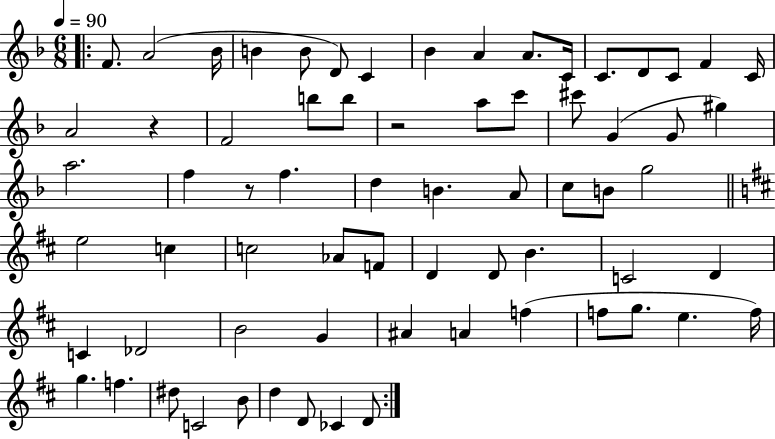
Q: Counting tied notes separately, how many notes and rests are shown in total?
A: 68